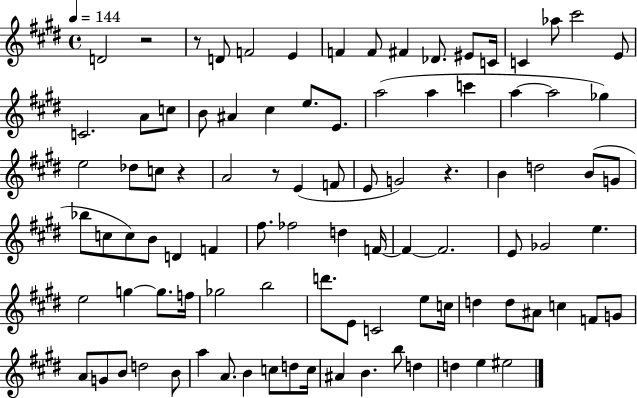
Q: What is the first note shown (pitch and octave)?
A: D4